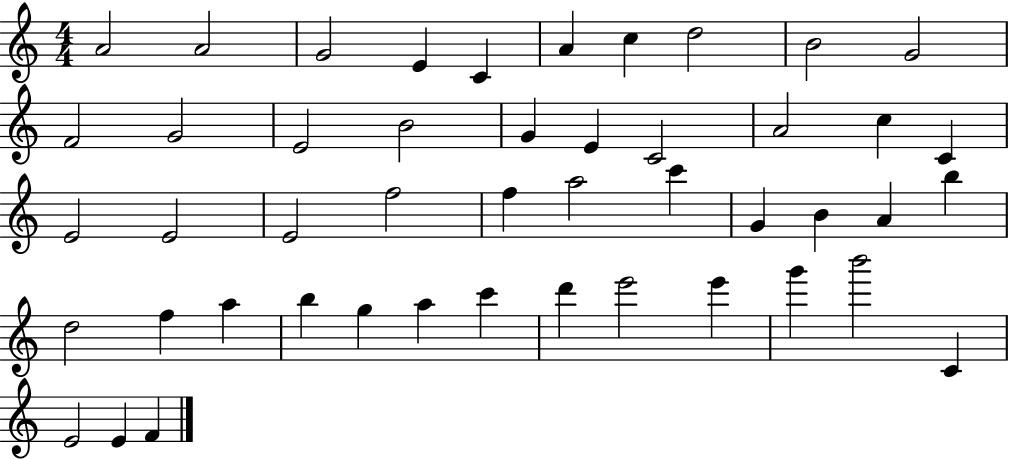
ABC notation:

X:1
T:
M:4/4
L:1/8
K:C
A4 A4 | G4 E2 C2 | A2 c2 d4 | B4 G4 |
F4 G4 | E4 B4 | G2 E2 C4 | A4 c2 C2 |
E4 E4 | E4 f4 | f2 a4 c'2 | G2 B2 A2 b2 |
d4 f2 a2 | b2 g2 a2 c'2 | d'2 e'4 e'2 | g'2 b'4 C2 |
E4 E2 F2 |]